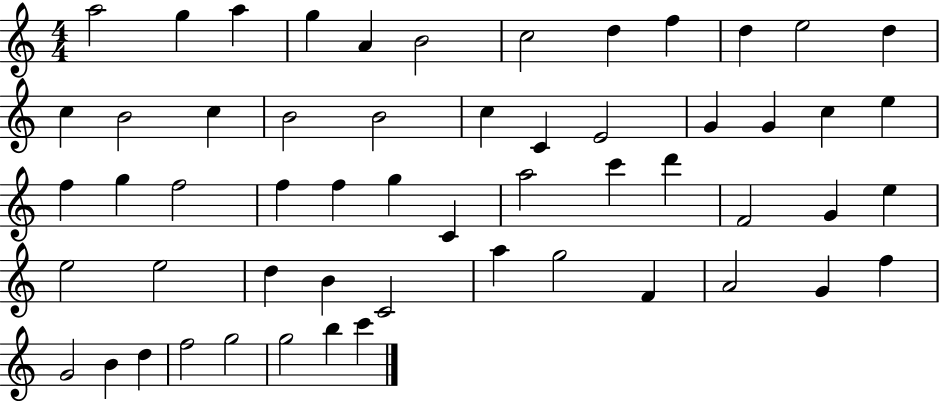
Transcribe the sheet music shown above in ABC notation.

X:1
T:
M:4/4
L:1/8
K:C
a4 g2 a2 | g2 A2 B4 | c4 d2 f2 | d2 e4 d2 |
c2 B4 c2 | B4 B4 | c2 C2 E4 | G2 G2 c2 e2 |
f2 g2 f4 | f2 f2 g2 C2 | a4 c'2 d'2 | F4 G2 e2 |
e4 e4 | d2 B2 C4 | a2 g4 F2 | A4 G2 f2 |
G4 B2 d2 | f4 g4 | g4 b2 c'2 |]